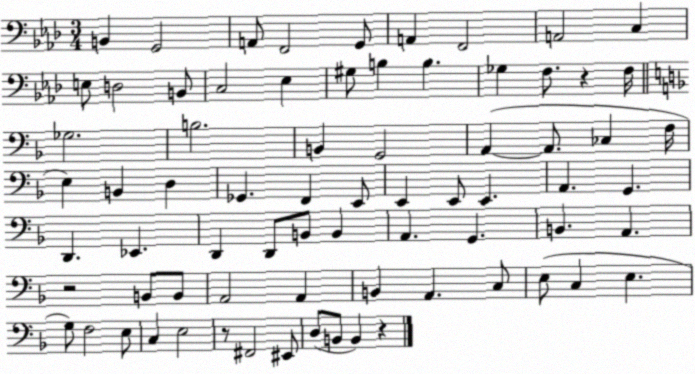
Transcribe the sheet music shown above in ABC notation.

X:1
T:
M:3/4
L:1/8
K:Ab clef=bass
=B,,2 G,,4 | =A,, F,,4 G,, | =A,,2 F,,4 | =A,,4 C,2 |
=E, =D,4 =B,, | C,4 E,2 | ^G, =B,2 =B,3 | _G,2 F,3/2 z2 F,/2 ||
K:F clef=bass
_G,6 | =B,6 | =B,,2 G,,4 | (A,,2- A,,3/2 _C,2 F,/2 |
E,2) =B,,2 D,2 | _G,,3 F,,2 E,, | E,,2 E,, E,,3 | A,,3 G,,3 |
D,,3 _E,,3 | D,,2 D,, =B,, =B,,2 | A,,3 G,,3 | =B,,3 A,,3 |
z4 =B,, =B,, | A,,4 A,,2 | =B,,2 A,,3 C, | (E, C,2 E,3 |
G,) F,4 E, | C,2 E,4 | z ^F,,4 ^E,, | (D, =B,, =B,,2) z2 |]